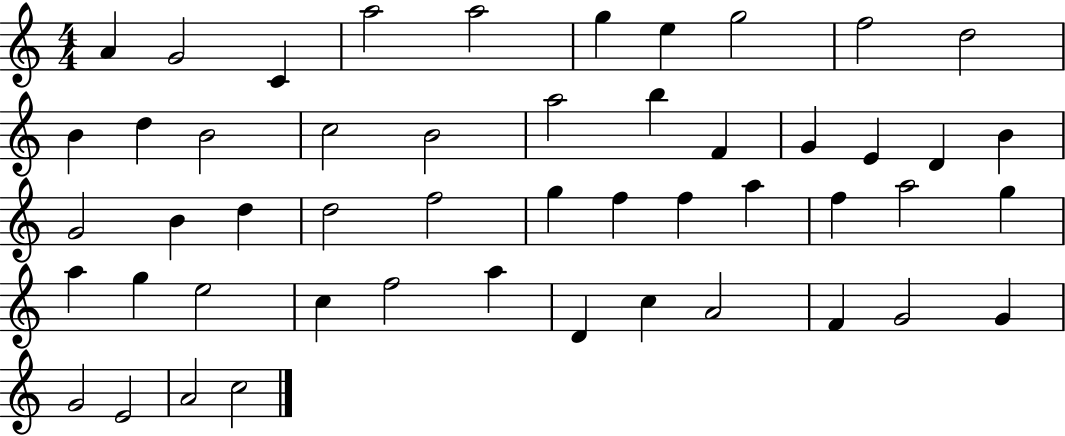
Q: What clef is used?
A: treble